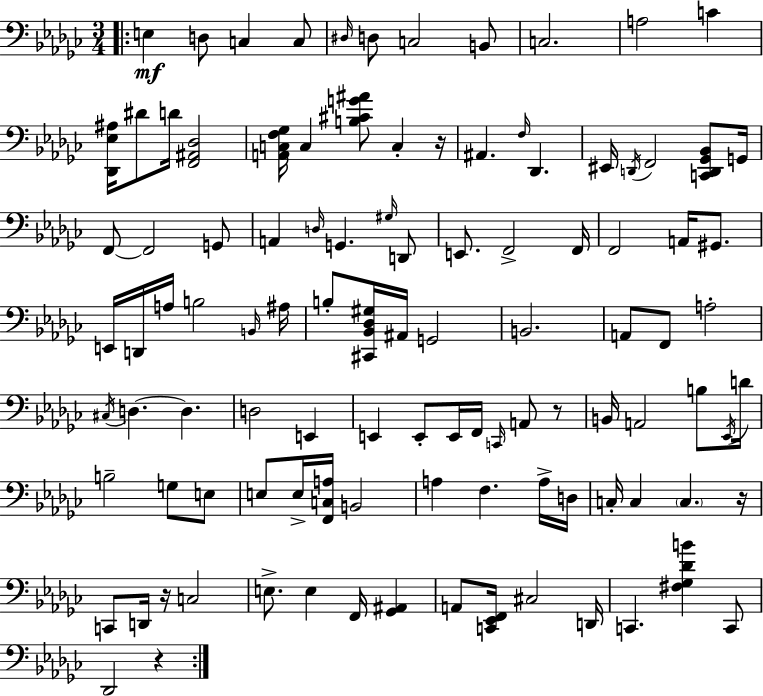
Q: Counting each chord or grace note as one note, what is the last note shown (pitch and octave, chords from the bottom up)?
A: Db2